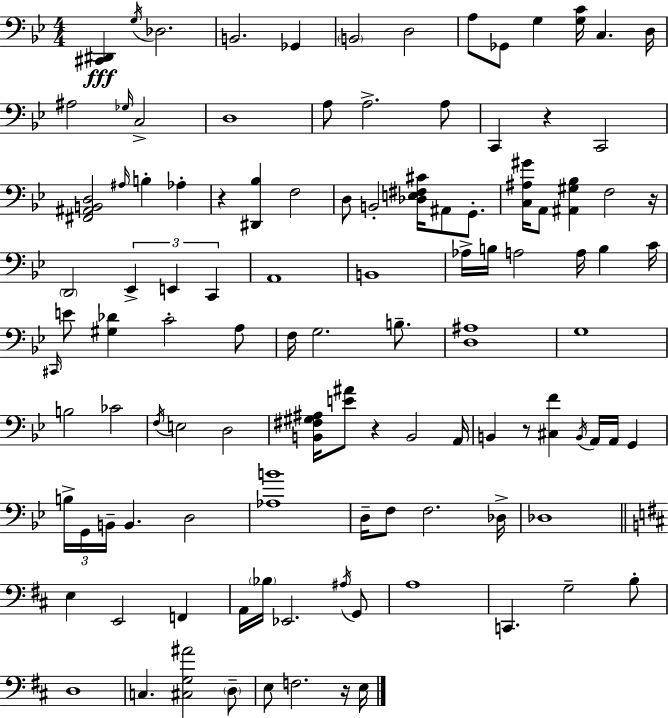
{
  \clef bass
  \numericTimeSignature
  \time 4/4
  \key bes \major
  <cis, dis,>4\fff \acciaccatura { g16 } des2. | b,2. ges,4 | \parenthesize b,2 d2 | a8 ges,8 g4 <g c'>16 c4. d16 | \break ais2 \grace { ges16 } c2-> | d1 | a8 a2.-> a8 | c,4 r4 c,2 | \break <fis, ais, b, d>2 \grace { ais16 } b4-. aes4-. | r4 <dis, bes>4 f2 | d8 b,2-. <des e fis cis'>16 ais,8 g,8.-. | <c ais gis'>16 a,8 <ais, gis bes>4 f2 r16 | \break \parenthesize d,2 \tuplet 3/2 { ees,4-> e,4 c,4 } | a,1 | b,1 | aes16-> b16 a2 a16 b4 c'16 | \break \grace { cis,16 } e'8 <gis des'>4 c'2-. a8 | f16 g2. b8.-- | <d ais>1 | g1 | \break b2 ces'2 | \acciaccatura { f16 } e2 d2 | <b, fis gis ais>16 <e' ais'>8 r4 b,2 a,16 | b,4 r8 <cis f'>4 \acciaccatura { b,16 } a,16 a,16 g,4 | \break \tuplet 3/2 { b16-> g,16 b,16-- } b,4. d2 | <aes b'>1 | d16-- f8 f2. des16-> | des1 | \break \bar "||" \break \key d \major e4 e,2 f,4 | a,16 \parenthesize bes16 ees,2. \acciaccatura { ais16 } g,8 | a1 | c,4. g2-- b8-. | \break d1 | c4. <cis g ais'>2 \parenthesize d8-- | e8 f2. r16 e16 | \bar "|."
}